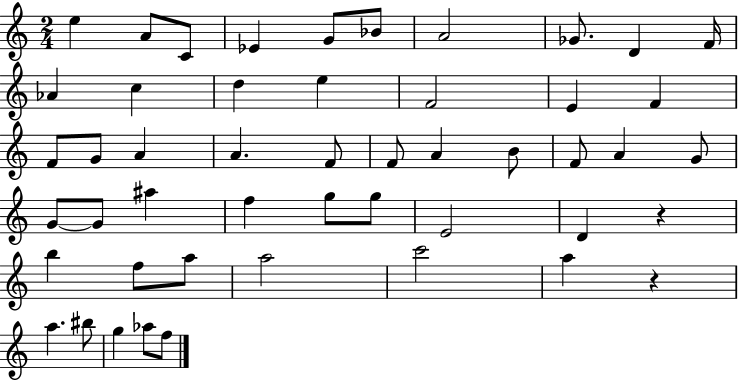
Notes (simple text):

E5/q A4/e C4/e Eb4/q G4/e Bb4/e A4/h Gb4/e. D4/q F4/s Ab4/q C5/q D5/q E5/q F4/h E4/q F4/q F4/e G4/e A4/q A4/q. F4/e F4/e A4/q B4/e F4/e A4/q G4/e G4/e G4/e A#5/q F5/q G5/e G5/e E4/h D4/q R/q B5/q F5/e A5/e A5/h C6/h A5/q R/q A5/q. B#5/e G5/q Ab5/e F5/e